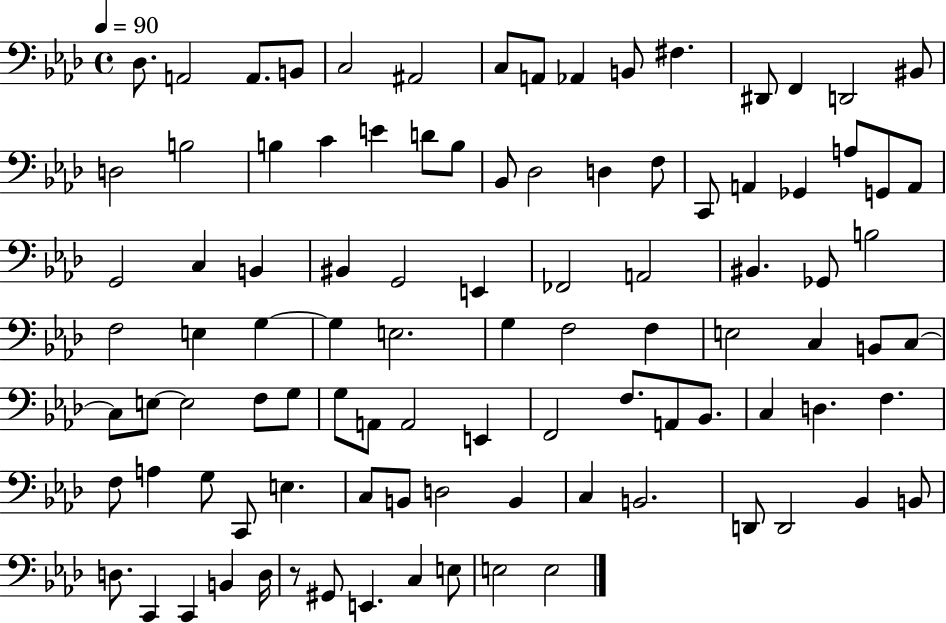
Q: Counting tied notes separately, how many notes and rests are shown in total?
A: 98